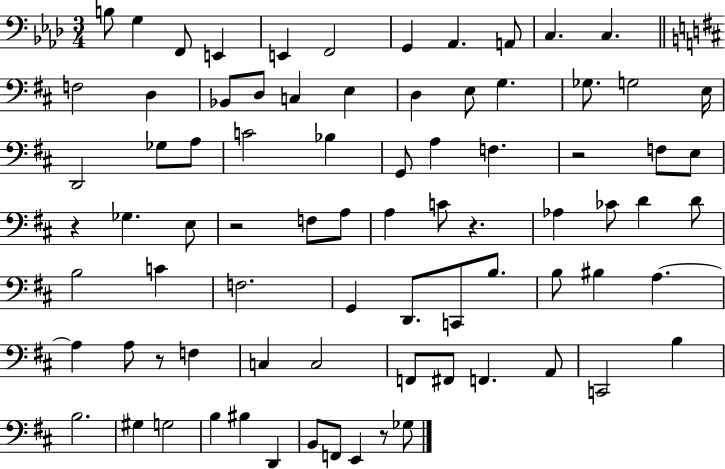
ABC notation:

X:1
T:
M:3/4
L:1/8
K:Ab clef=bass
=B, G,2 F,, =E,,2 | =E,,2 F,,4 | G,,2 A,,3 =A,, | C,3 C,3 ||
K:Bm clef=bass
=F,4 D,2 | _B,, D, =C,2 E,2 | D,2 E, G,3 | _G,3/2 =G,4 E,/2 |
D,,4 _G, A, | =C4 _B,2 | G,, A,2 =F,3 | z4 =F, E, |
z2 _G,3 E, | z4 =F, A, | A,2 =C z3 | _A,2 _C D2 D |
B,4 =C2 | =F,6 | G,,2 D,,3/2 =C,, B,3/2 | B, ^B,2 A,3- |
A,2 A, z =F,2 | =C,2 =C,4 | =F,, ^F,, =F,,3 A,, | =C,,4 B,2 |
B,6 | ^G,2 =G,4 | B,2 ^B,2 D,,2 | B,, =F,, E,,2 z _G, |]